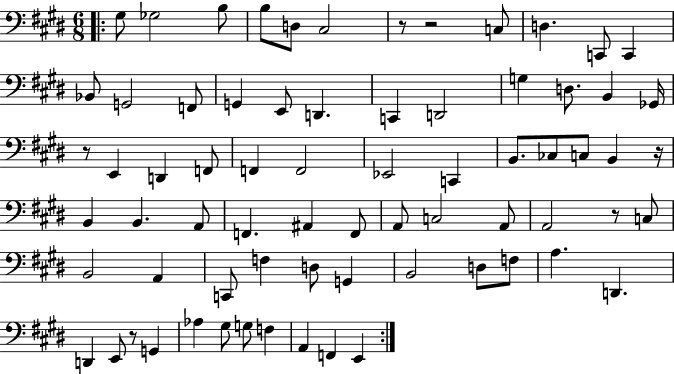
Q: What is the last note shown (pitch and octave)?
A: E2